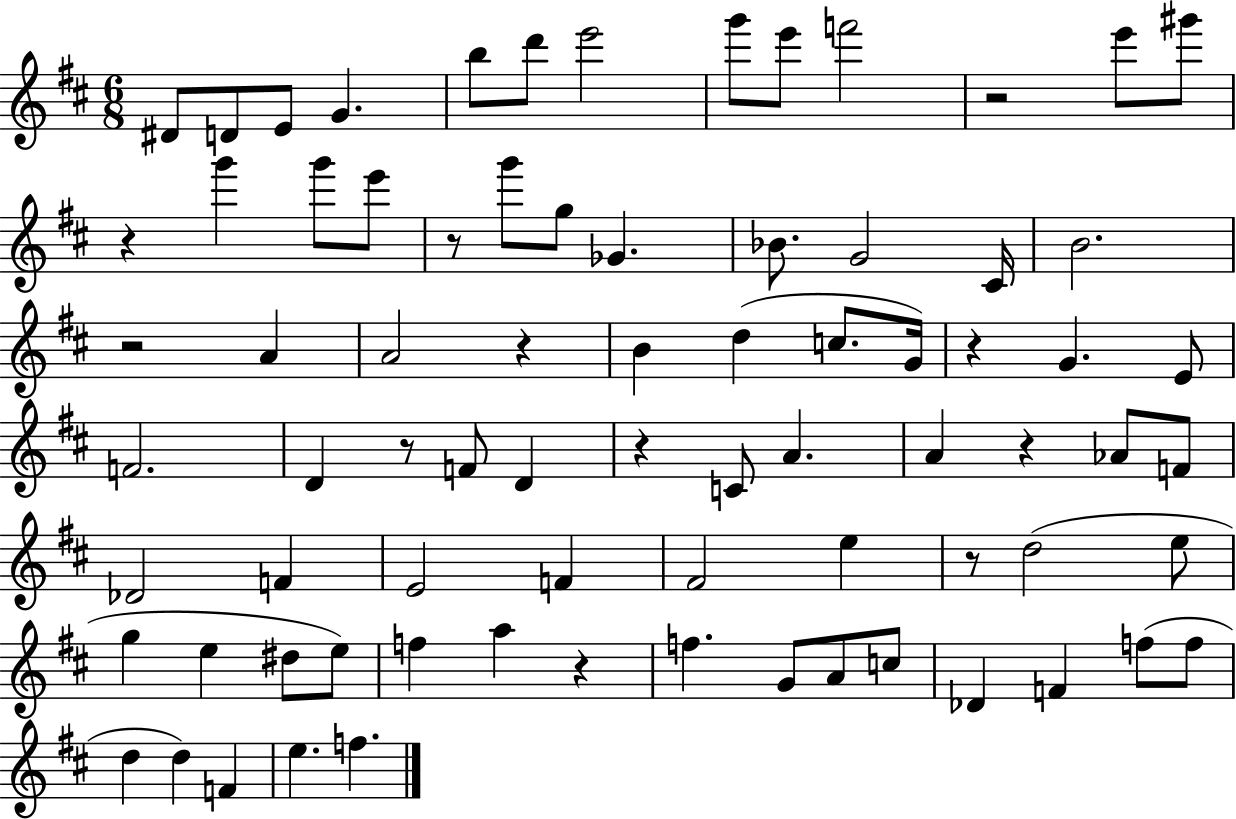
D#4/e D4/e E4/e G4/q. B5/e D6/e E6/h G6/e E6/e F6/h R/h E6/e G#6/e R/q G6/q G6/e E6/e R/e G6/e G5/e Gb4/q. Bb4/e. G4/h C#4/s B4/h. R/h A4/q A4/h R/q B4/q D5/q C5/e. G4/s R/q G4/q. E4/e F4/h. D4/q R/e F4/e D4/q R/q C4/e A4/q. A4/q R/q Ab4/e F4/e Db4/h F4/q E4/h F4/q F#4/h E5/q R/e D5/h E5/e G5/q E5/q D#5/e E5/e F5/q A5/q R/q F5/q. G4/e A4/e C5/e Db4/q F4/q F5/e F5/e D5/q D5/q F4/q E5/q. F5/q.